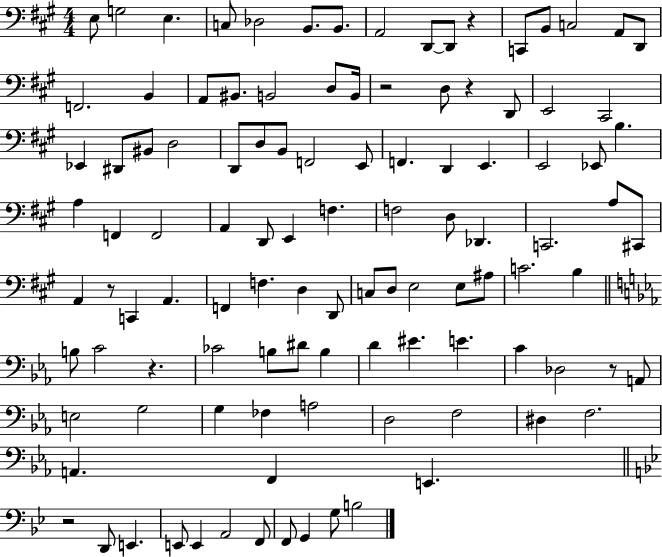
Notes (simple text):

E3/e G3/h E3/q. C3/e Db3/h B2/e. B2/e. A2/h D2/e D2/e R/q C2/e B2/e C3/h A2/e D2/e F2/h. B2/q A2/e B#2/e. B2/h D3/e B2/s R/h D3/e R/q D2/e E2/h C#2/h Eb2/q D#2/e B#2/e D3/h D2/e D3/e B2/e F2/h E2/e F2/q. D2/q E2/q. E2/h Eb2/e B3/q. A3/q F2/q F2/h A2/q D2/e E2/q F3/q. F3/h D3/e Db2/q. C2/h. A3/e C#2/e A2/q R/e C2/q A2/q. F2/q F3/q. D3/q D2/e C3/e D3/e E3/h E3/e A#3/e C4/h. B3/q B3/e C4/h R/q. Cb4/h B3/e D#4/e B3/q D4/q E#4/q. E4/q. C4/q Db3/h R/e A2/e E3/h G3/h G3/q Fb3/q A3/h D3/h F3/h D#3/q F3/h. A2/q. F2/q E2/q. R/h D2/e E2/q. E2/e E2/q A2/h F2/e F2/e G2/q G3/e B3/h